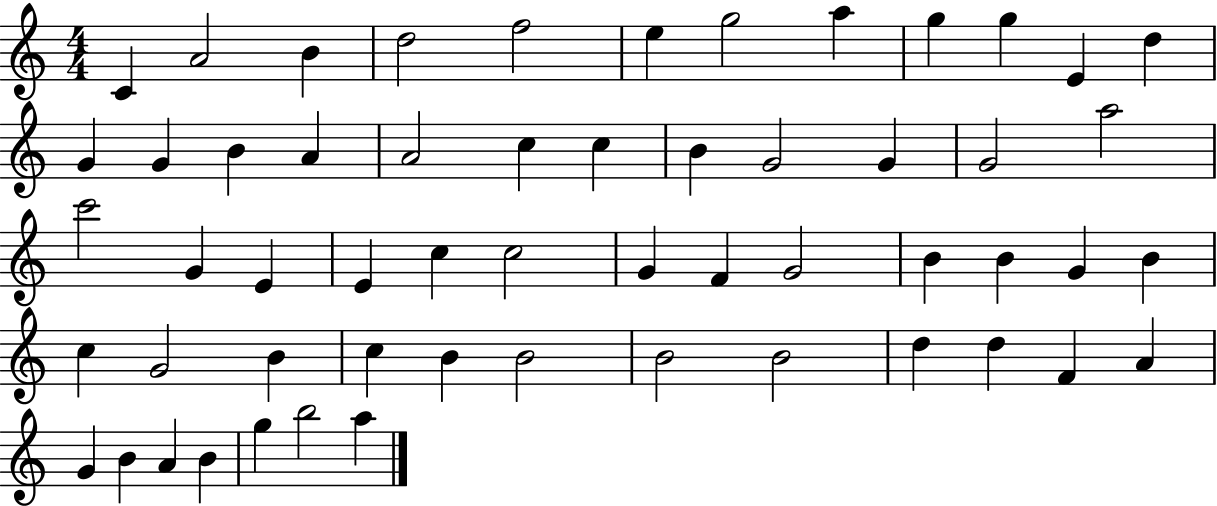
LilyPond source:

{
  \clef treble
  \numericTimeSignature
  \time 4/4
  \key c \major
  c'4 a'2 b'4 | d''2 f''2 | e''4 g''2 a''4 | g''4 g''4 e'4 d''4 | \break g'4 g'4 b'4 a'4 | a'2 c''4 c''4 | b'4 g'2 g'4 | g'2 a''2 | \break c'''2 g'4 e'4 | e'4 c''4 c''2 | g'4 f'4 g'2 | b'4 b'4 g'4 b'4 | \break c''4 g'2 b'4 | c''4 b'4 b'2 | b'2 b'2 | d''4 d''4 f'4 a'4 | \break g'4 b'4 a'4 b'4 | g''4 b''2 a''4 | \bar "|."
}